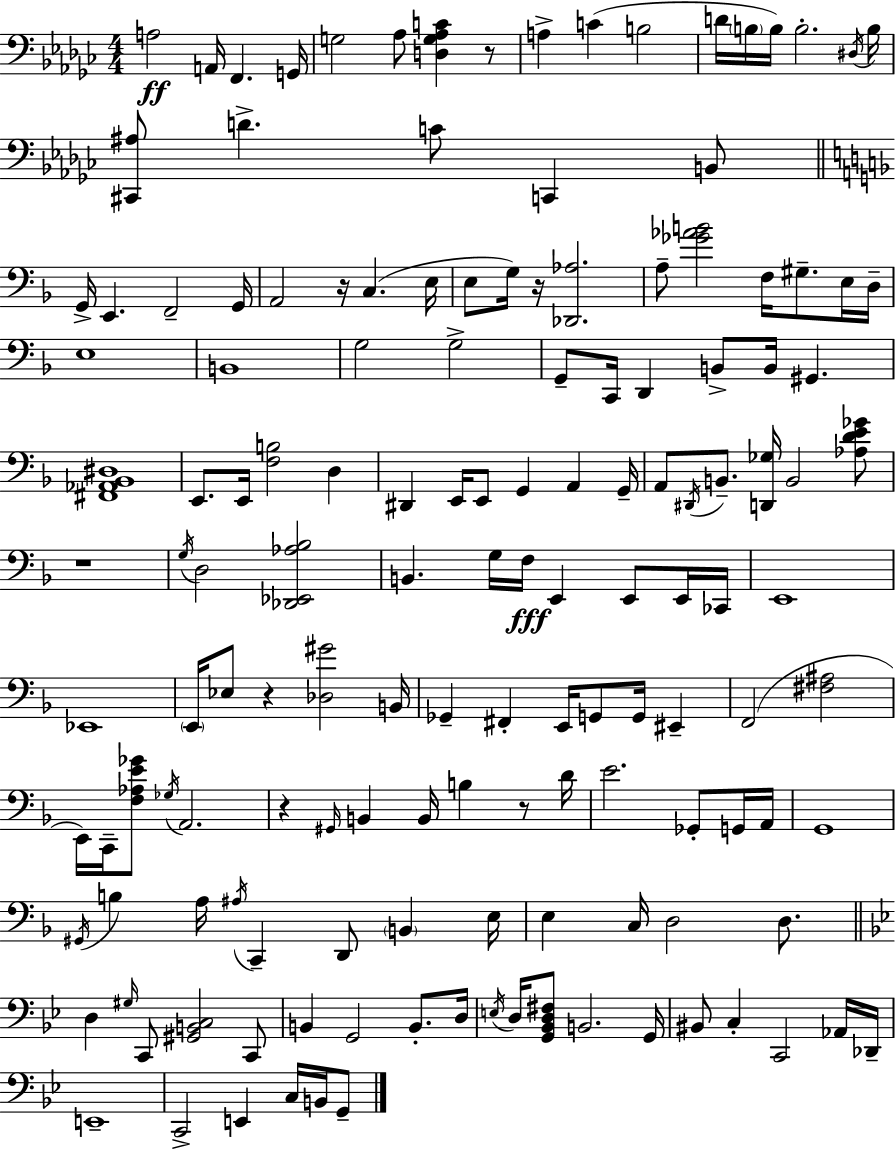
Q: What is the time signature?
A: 4/4